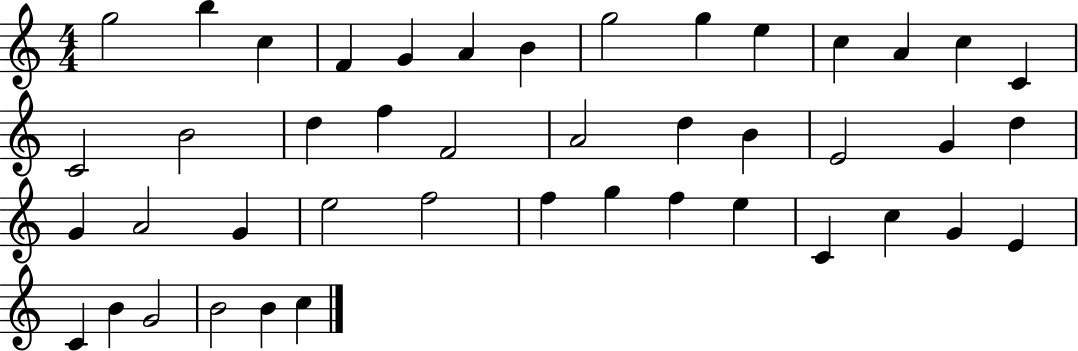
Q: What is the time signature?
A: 4/4